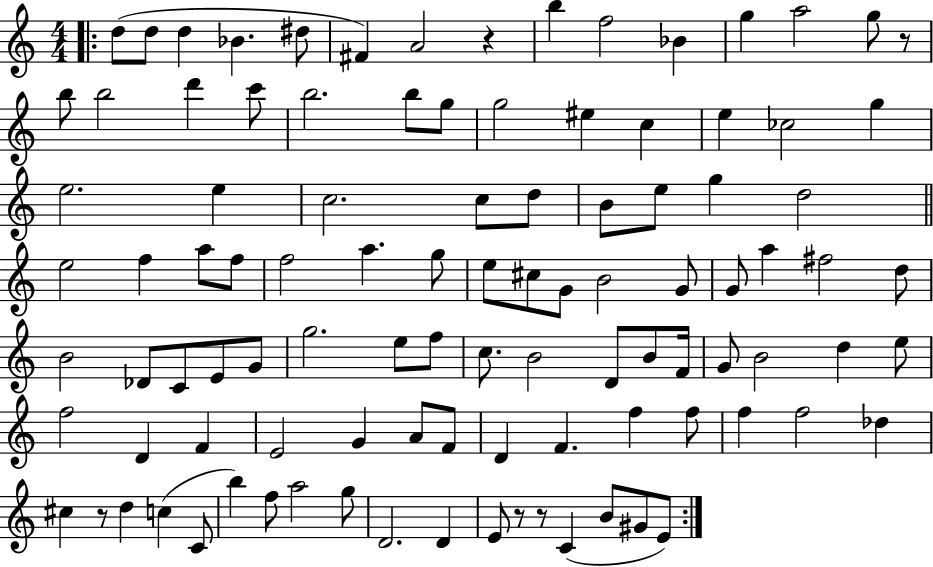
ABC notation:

X:1
T:
M:4/4
L:1/8
K:C
|: (d d d2 _B3 ^d | ^F2) A4 z2 | b2 f4 _B2 | g2 a4 g z |
b b4 d'2 c' | b6 b g | g4 ^e2 c2 | e2 _c4 g2 |
e6 e2 | c6 c d | B e g2 d4 ||
K:C
e4 f2 a f | f4 a3 g | e ^c G B4 G | G a2 ^f4 d |
B4 _D C E G | g6 e f | c3/2 B4 D B F/2 | G B4 d2 e |
f4 D2 F2 | E4 G2 A F | D2 F3 f2 f | f2 f4 _d2 |
^c2 z d2 (=c2 =C | b2) f a4 g | D6 D2 | E z z (C2 B ^G E) :|